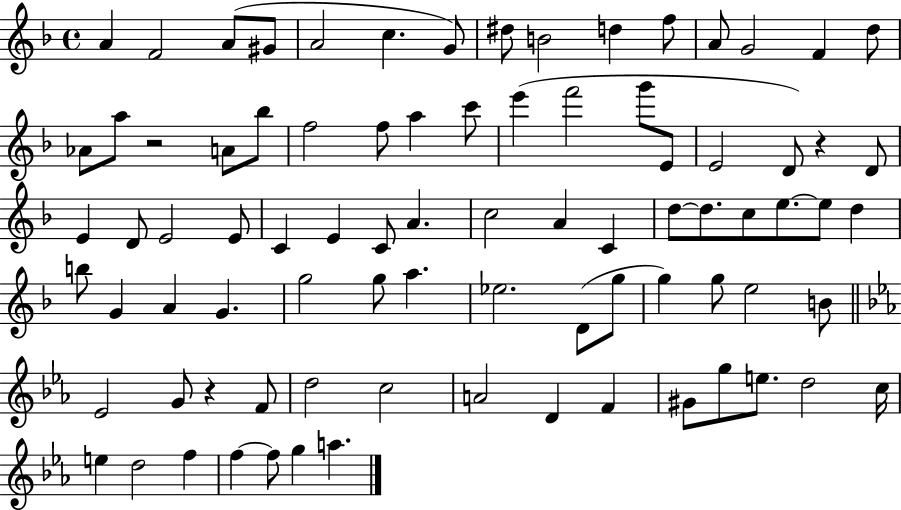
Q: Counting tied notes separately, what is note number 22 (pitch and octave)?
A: A5